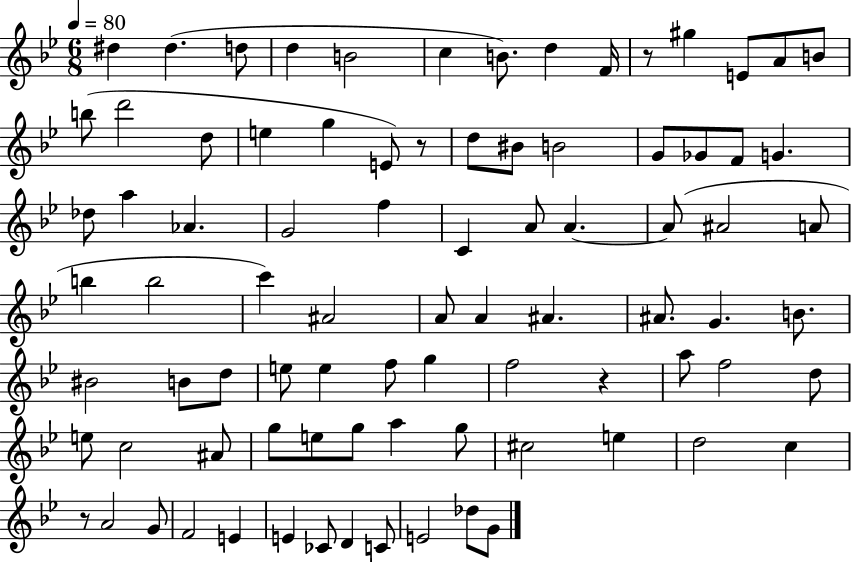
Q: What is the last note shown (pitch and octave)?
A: G4